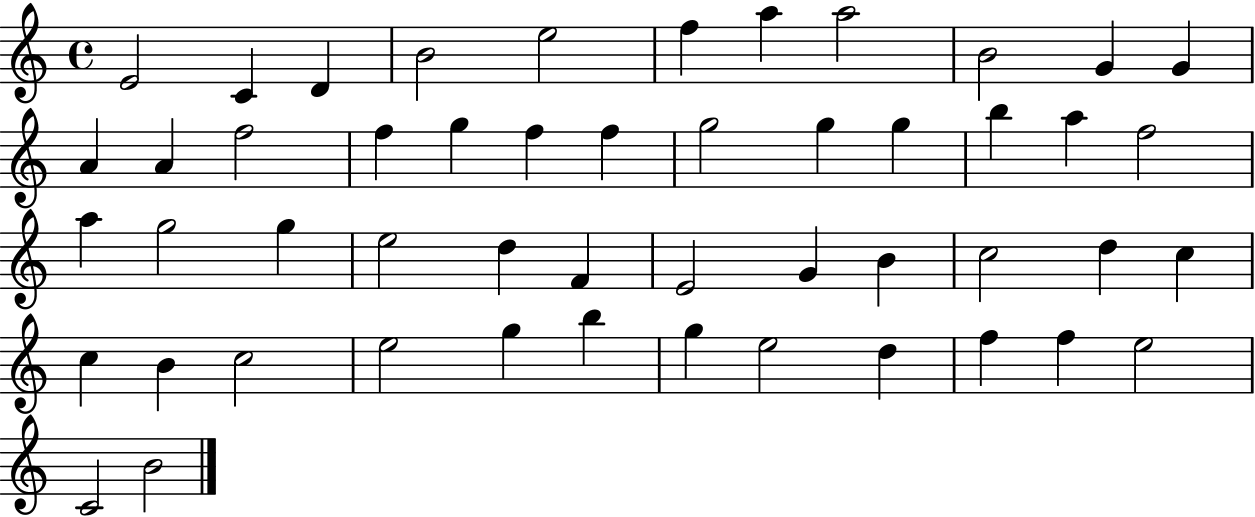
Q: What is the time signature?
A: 4/4